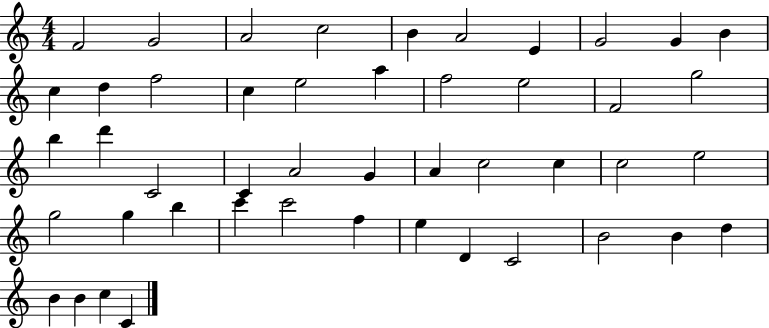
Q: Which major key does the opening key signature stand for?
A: C major